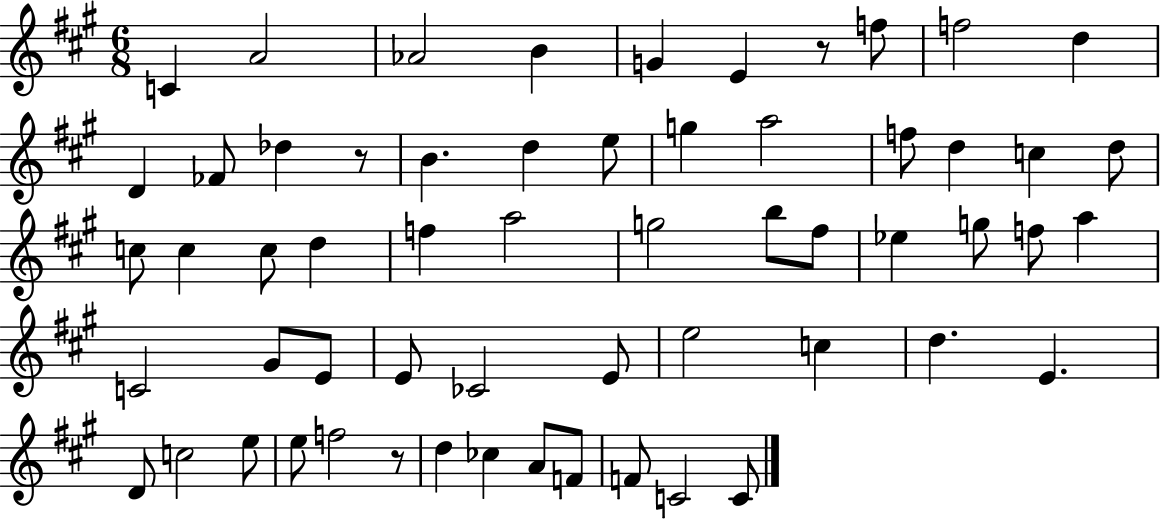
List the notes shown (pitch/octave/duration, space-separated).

C4/q A4/h Ab4/h B4/q G4/q E4/q R/e F5/e F5/h D5/q D4/q Fb4/e Db5/q R/e B4/q. D5/q E5/e G5/q A5/h F5/e D5/q C5/q D5/e C5/e C5/q C5/e D5/q F5/q A5/h G5/h B5/e F#5/e Eb5/q G5/e F5/e A5/q C4/h G#4/e E4/e E4/e Cb4/h E4/e E5/h C5/q D5/q. E4/q. D4/e C5/h E5/e E5/e F5/h R/e D5/q Cb5/q A4/e F4/e F4/e C4/h C4/e